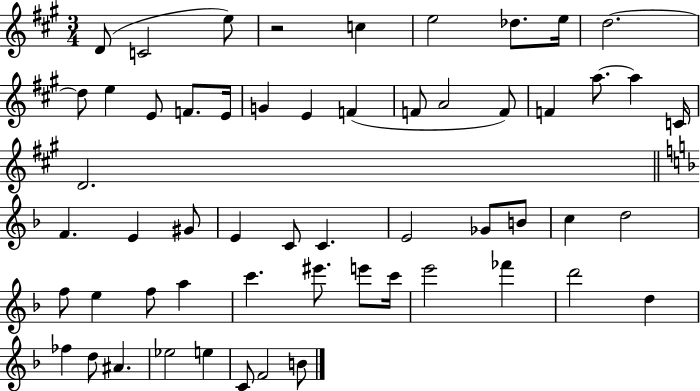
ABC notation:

X:1
T:
M:3/4
L:1/8
K:A
(D =C4 e) | z4 =c2 | e4 _d3/2 e/2 | d6- |
d e2 E =F3/2 E/2 | =G2 E2 (=F2 | =F A4 =F) | =F2 a3/2- a2 =C/2 |
D6 ||
K:Dm
F3 E2 ^G | E2 C C3 | E4 _G =B | c2 d4 |
f e2 f a2 | c'3 ^e'3/2 =e' c'/2 | e'4 _f'2 | d'4 d2 |
_f2 d ^A3 | _e4 =e2 | C F4 =B |]